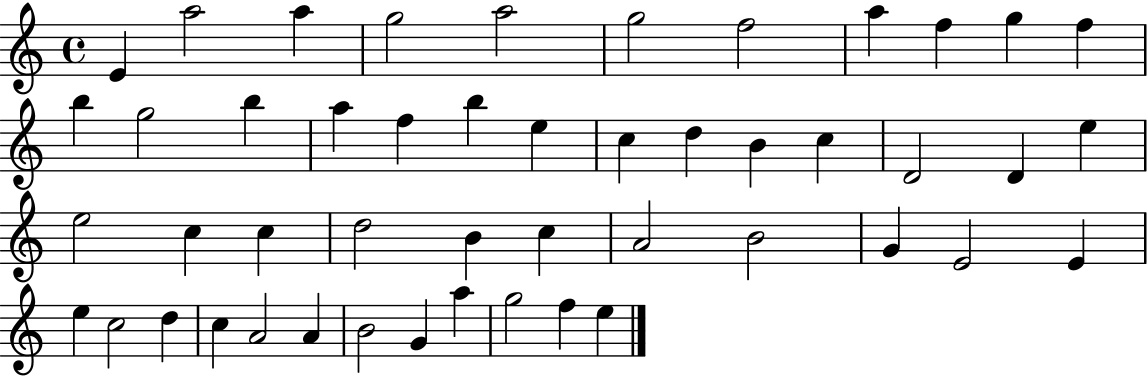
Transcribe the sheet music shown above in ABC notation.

X:1
T:
M:C
L:1/8
K:C
E2 a4 a2 | g4 a4 | g4 f4 | a2 f2 g2 f2 |
b2 g4 b2 | a2 f2 b2 e2 | c2 d2 B2 c2 | D4 D2 e2 |
e4 c2 c2 | d4 B2 c2 | A4 B4 | G2 E4 E2 |
e2 c4 d2 | c2 A4 A2 | B4 G2 a2 | g4 f2 e2 |]